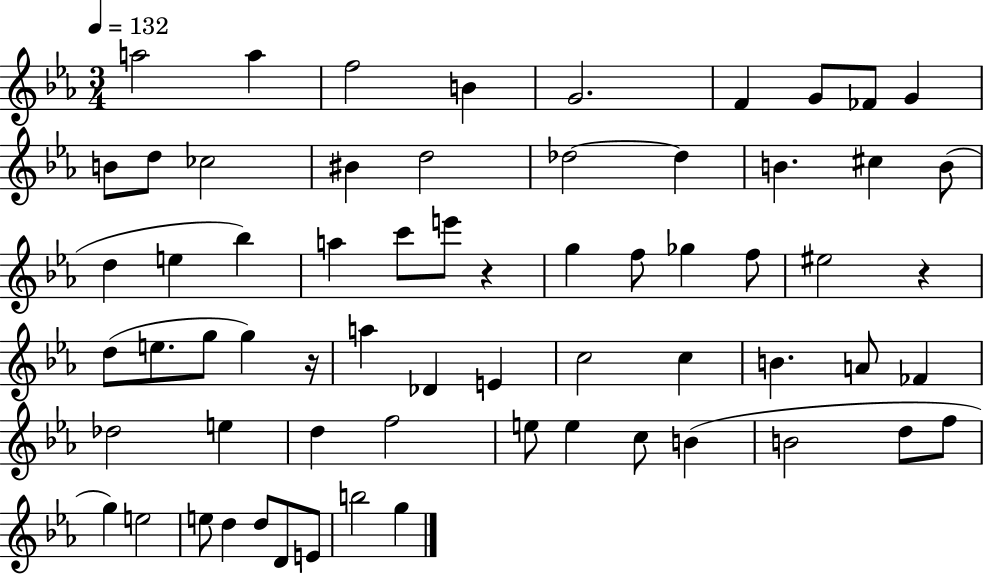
A5/h A5/q F5/h B4/q G4/h. F4/q G4/e Fb4/e G4/q B4/e D5/e Cb5/h B#4/q D5/h Db5/h Db5/q B4/q. C#5/q B4/e D5/q E5/q Bb5/q A5/q C6/e E6/e R/q G5/q F5/e Gb5/q F5/e E#5/h R/q D5/e E5/e. G5/e G5/q R/s A5/q Db4/q E4/q C5/h C5/q B4/q. A4/e Fb4/q Db5/h E5/q D5/q F5/h E5/e E5/q C5/e B4/q B4/h D5/e F5/e G5/q E5/h E5/e D5/q D5/e D4/e E4/e B5/h G5/q